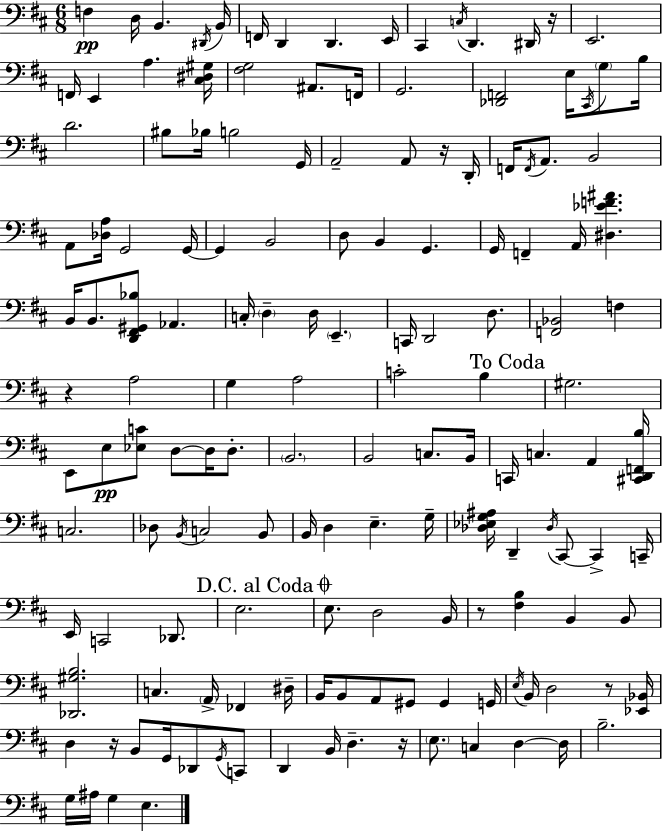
X:1
T:
M:6/8
L:1/8
K:D clef=bass
!pp!=F,2 D,/2 B,,3 {/^D,,/2} B,,/2 | =F,,/2 D,,2 D,,3 E,,/2 | C,,2 {/=C,/2} D,,3 ^D,,/2 z/2 | E,,6 |
=F,,/2 E,,2 A,3 [C,^D,^G,]/2 | [F,G,]4 ^A,,3/2 =F,,/2 | G,,6 | [_D,,=F,,]4 E,/2 {/C,,/2} G, B,/2 |
D6 | ^B, _B,/2 =B,4 G,,/2 | !tenuto!A,,4 A,, z/2 .D,,/2 | =F,,/2 {/=F,,/2} A,,3/2 B,,4 |
A,, [_D,A,]/2 G,,4 G,,/2- | G,,2 B,,4 | D, B,,2 G,,3 | G,,/2 !tenuto!=F,,2 A,,/2 [^D,_E=F^A]3 |
B,,/2 B,,3/2 [D,,F,,^G,,_B,] _A,,3 | .=C,/2 !tenuto!D,2 D,/2 !tenuto!E,,3 | =C,,/2 D,,4 D,3/2 | [=F,,_B,,]4 =F,2 |
z2 A,4 | G,2 A,4 | .=C4 B,2 "^To Coda"| ^G,6 |
E,, !pp!E, [_E,=C] D,- D,/2 .D,3/2 | B,,6 | B,,4 =C,3/2 B,,/2 | =C,,/2 =C,3 A,,2 [^C,,D,,=F,,B,]/2 |
=C,6 | _D, {/B,,/2} =C,4 B,, | B,,/2 D,2 !tenuto!E,3 !tenuto!G,/2 | [_D,_E,G,^A,]/2 !tenuto!=D,,2 {/_D,/2} C,,- !accent!C,,2 !tenuto!=C,,/2 |
E,,/2 =C,,4 _D,,3/2 | E,6 "^D.C. al Coda"| !coda!E,3/2 D,4 B,,/2 | z [F,B,]2 B,,2 B,, |
[_D,,^G,B,]6 | =C,3 !accent!A,,/2 _F,,2 !tenuto!^D,/2 | B,,/2 B,, A,, ^G,, ^G,,2 =G,,/2 | {/E,/2} B,,/2 D,4 z [_E,,_B,,]/2 |
D,2 z/2 B,, G,,/2 _D,, {/G,,/2} =C,, | D,,2 B,,/2 !tenuto!D,3 z/2 | E,3/2 =C,2 D,2- D,/2 | !tenuto!B,6 |
G,/2 ^A,/2 G,2 E,3 |]